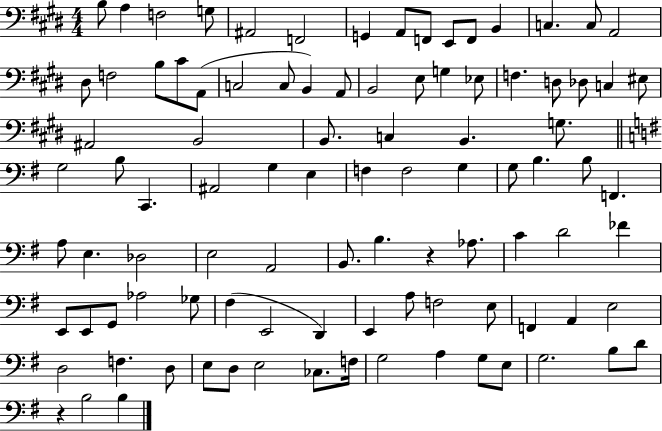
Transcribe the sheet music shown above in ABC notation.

X:1
T:
M:4/4
L:1/8
K:E clef=bass
B, A,2 =F,4 =G, | ^A,,4 =F,,4 | =G,,2 A,, =F,, E,, =F,, B,,2 | =C,3 =C, A,,4 |
D, =F,4 B, C (A,, | =C,4 =C, B,,2) A,, | B,,4 E, =G,2 _E, | =F,3 =D, _D, =C,2 ^E, |
^A,,4 B,,4 | B,,3/2 =C,2 B,,3 =G,3/2 ||
K:G clef=bass
G,4 B, C,,3 | ^A,,4 G,2 E,2 | =F,2 =F,4 G,2 | G, B,3 B, =F,,3 |
A, E,3 _D,4 | E,4 A,,4 | B,,3/2 B,3 z2 _A,3/2 | C2 D4 _F2 |
E,, E,, G,, _A,4 _G, | (F,2 E,,4 D,,2) | E,,2 A, =F,4 E, | =F,,2 A,,2 E,4 |
D,4 =F,3 D, | E, D, E,4 _C,3/2 =F,/2 | G,4 A,2 G, E, | G,6 B, D |
z2 B,4 B,2 |]